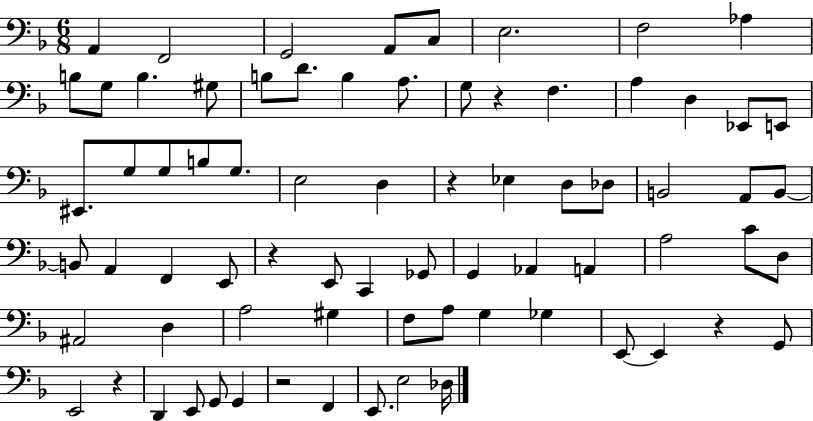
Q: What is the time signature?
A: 6/8